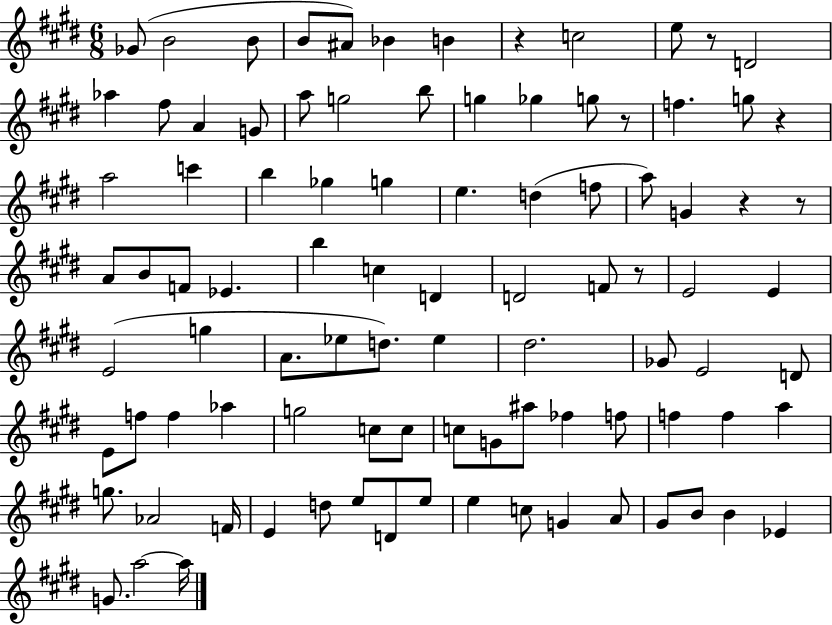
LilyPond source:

{
  \clef treble
  \numericTimeSignature
  \time 6/8
  \key e \major
  ges'8( b'2 b'8 | b'8 ais'8) bes'4 b'4 | r4 c''2 | e''8 r8 d'2 | \break aes''4 fis''8 a'4 g'8 | a''8 g''2 b''8 | g''4 ges''4 g''8 r8 | f''4. g''8 r4 | \break a''2 c'''4 | b''4 ges''4 g''4 | e''4. d''4( f''8 | a''8) g'4 r4 r8 | \break a'8 b'8 f'8 ees'4. | b''4 c''4 d'4 | d'2 f'8 r8 | e'2 e'4 | \break e'2( g''4 | a'8. ees''8 d''8.) ees''4 | dis''2. | ges'8 e'2 d'8 | \break e'8 f''8 f''4 aes''4 | g''2 c''8 c''8 | c''8 g'8 ais''8 fes''4 f''8 | f''4 f''4 a''4 | \break g''8. aes'2 f'16 | e'4 d''8 e''8 d'8 e''8 | e''4 c''8 g'4 a'8 | gis'8 b'8 b'4 ees'4 | \break g'8. a''2~ a''16 | \bar "|."
}